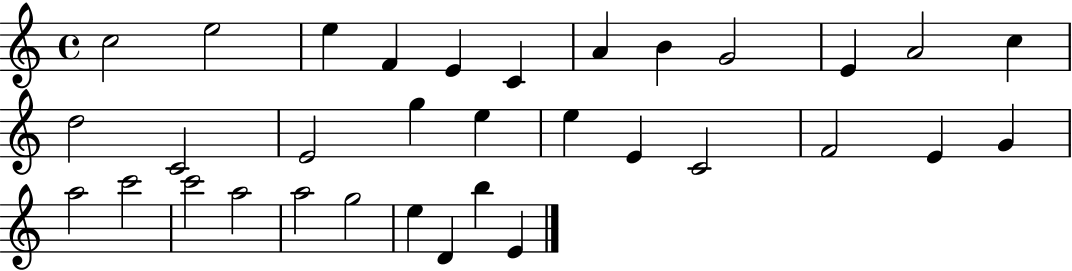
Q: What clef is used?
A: treble